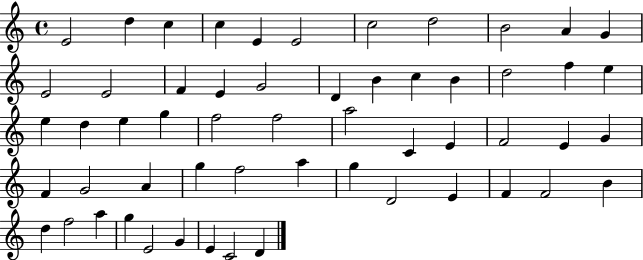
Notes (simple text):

E4/h D5/q C5/q C5/q E4/q E4/h C5/h D5/h B4/h A4/q G4/q E4/h E4/h F4/q E4/q G4/h D4/q B4/q C5/q B4/q D5/h F5/q E5/q E5/q D5/q E5/q G5/q F5/h F5/h A5/h C4/q E4/q F4/h E4/q G4/q F4/q G4/h A4/q G5/q F5/h A5/q G5/q D4/h E4/q F4/q F4/h B4/q D5/q F5/h A5/q G5/q E4/h G4/q E4/q C4/h D4/q